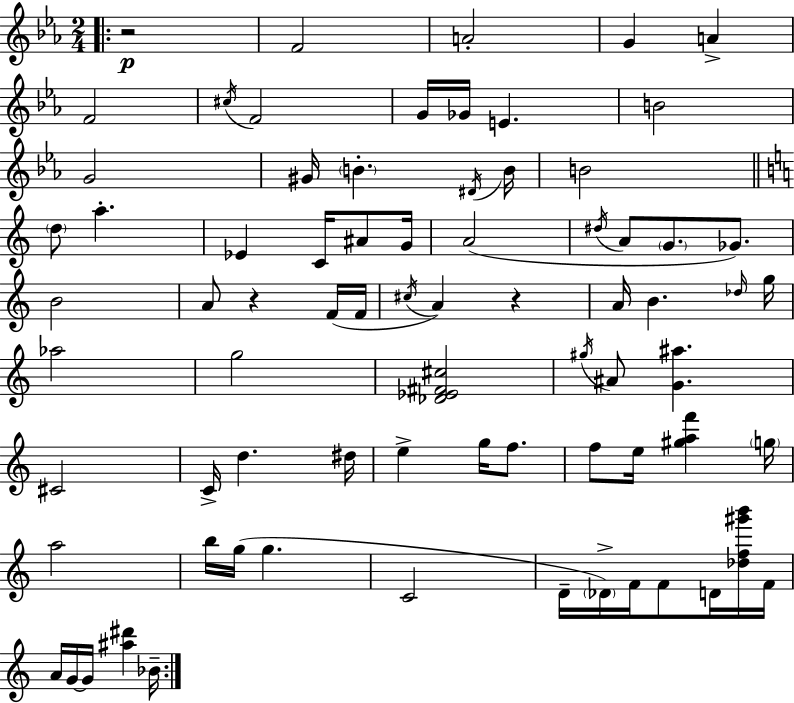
{
  \clef treble
  \numericTimeSignature
  \time 2/4
  \key c \minor
  \repeat volta 2 { \bar ".|:" r2\p | f'2 | a'2-. | g'4 a'4-> | \break f'2 | \acciaccatura { cis''16 } f'2 | g'16 ges'16 e'4. | b'2 | \break g'2 | gis'16 \parenthesize b'4.-. \acciaccatura { dis'16 } b'16 | b'2 | \bar "||" \break \key c \major \parenthesize d''8 a''4.-. | ees'4 c'16 ais'8 g'16 | a'2( | \acciaccatura { dis''16 } a'8 \parenthesize g'8. ges'8.) | \break b'2 | a'8 r4 f'16( f'16 | \acciaccatura { cis''16 } a'4) r4 | a'16 b'4. \grace { des''16 } g''16 | \break aes''2 | g''2 | <des' ees' fis' cis''>2 | \acciaccatura { gis''16 } ais'8 <g' ais''>4. | \break cis'2 | c'16-> d''4. dis''16 | e''4-> g''16 f''8. | f''8 e''16 <gis'' a'' f'''>4 \parenthesize g''16 | \break a''2 | b''16 g''16( g''4. | c'2 | d'16-- \parenthesize des'16->) f'16 f'8 d'16 <des'' f'' gis''' b'''>16 f'16 | \break a'16 g'16~ g'16 <ais'' dis'''>4 bes'16-- | }
}